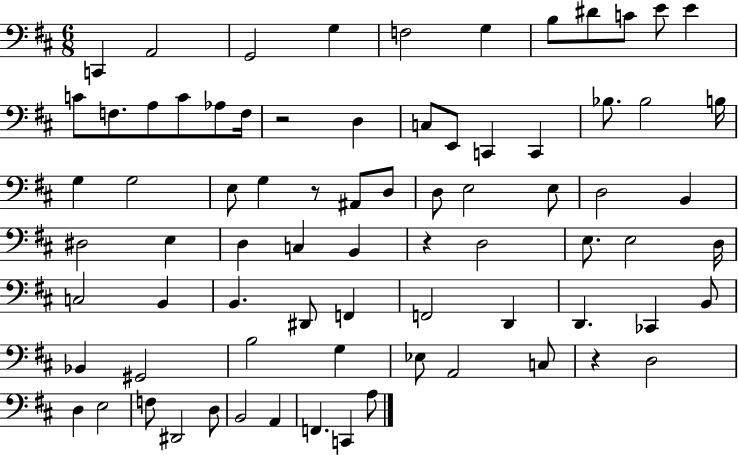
C2/q A2/h G2/h G3/q F3/h G3/q B3/e D#4/e C4/e E4/e E4/q C4/e F3/e. A3/e C4/e Ab3/e F3/s R/h D3/q C3/e E2/e C2/q C2/q Bb3/e. Bb3/h B3/s G3/q G3/h E3/e G3/q R/e A#2/e D3/e D3/e E3/h E3/e D3/h B2/q D#3/h E3/q D3/q C3/q B2/q R/q D3/h E3/e. E3/h D3/s C3/h B2/q B2/q. D#2/e F2/q F2/h D2/q D2/q. Cb2/q B2/e Bb2/q G#2/h B3/h G3/q Eb3/e A2/h C3/e R/q D3/h D3/q E3/h F3/e D#2/h D3/e B2/h A2/q F2/q. C2/q A3/e